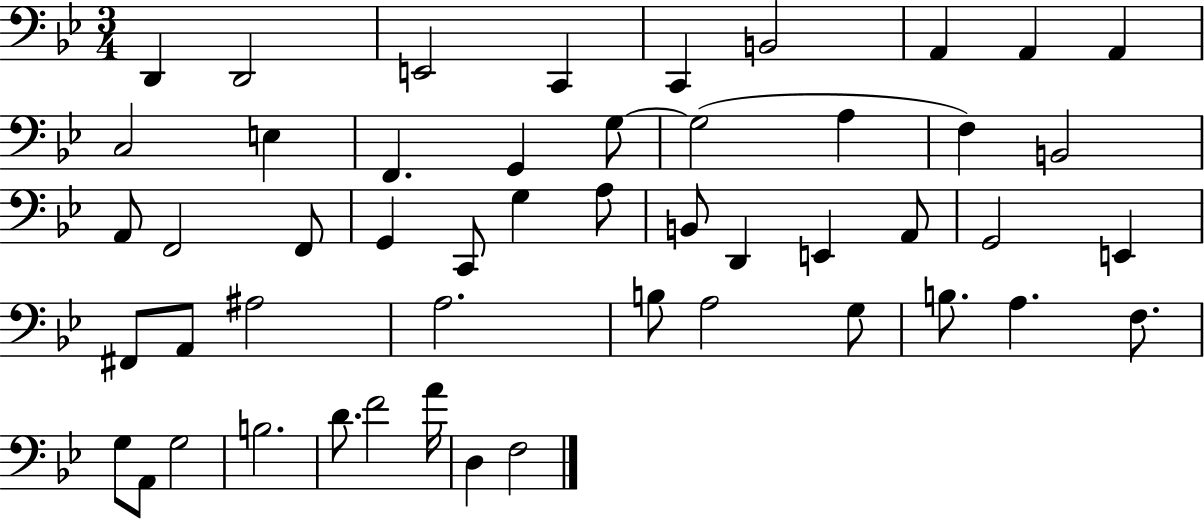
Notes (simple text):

D2/q D2/h E2/h C2/q C2/q B2/h A2/q A2/q A2/q C3/h E3/q F2/q. G2/q G3/e G3/h A3/q F3/q B2/h A2/e F2/h F2/e G2/q C2/e G3/q A3/e B2/e D2/q E2/q A2/e G2/h E2/q F#2/e A2/e A#3/h A3/h. B3/e A3/h G3/e B3/e. A3/q. F3/e. G3/e A2/e G3/h B3/h. D4/e. F4/h A4/s D3/q F3/h